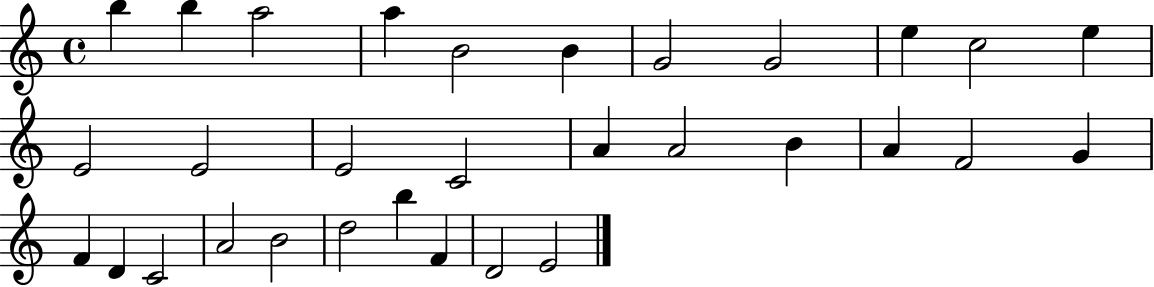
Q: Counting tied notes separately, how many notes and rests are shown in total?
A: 31